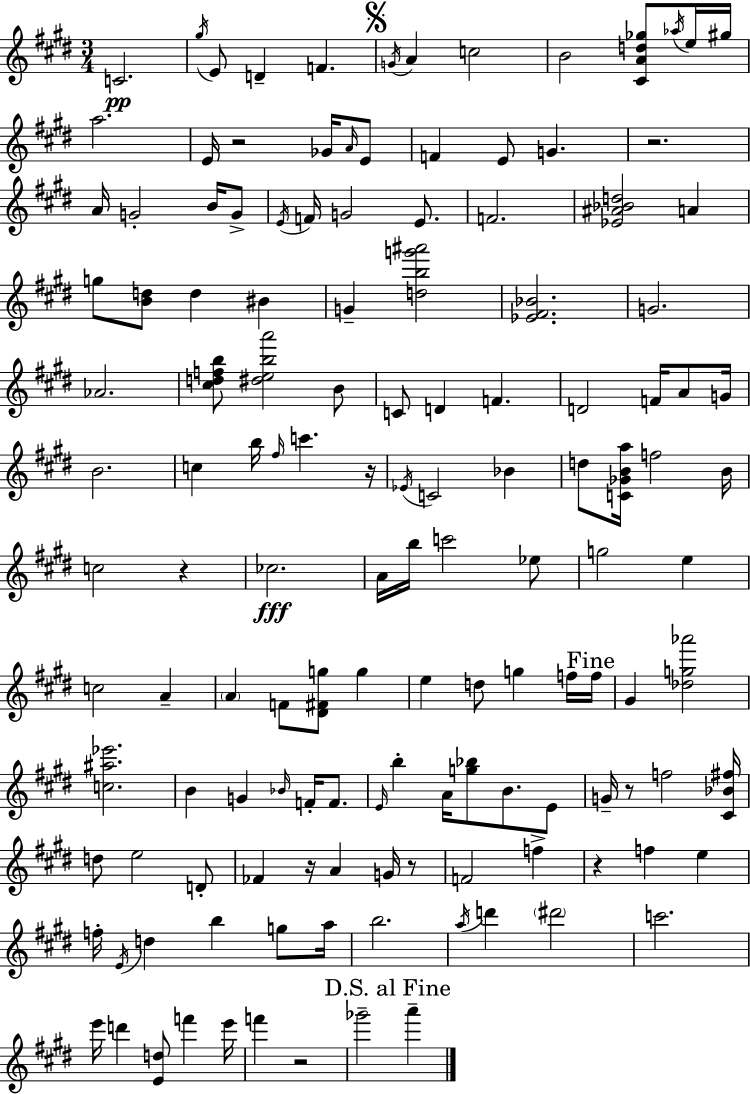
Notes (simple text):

C4/h. {G#5/s} E4/e D4/q F4/q. {G4/s} A4/q C5/h B4/h [C#4,A4,D5,Gb5]/e {Ab5/s} E5/s G#5/s A5/h. E4/s R/h Gb4/s {A4/s} E4/e F4/q E4/e G4/q. R/h. A4/s G4/h B4/s G4/e {E4/s} F4/s G4/h E4/e. F4/h. [Eb4,A#4,Bb4,D5]/h A4/q G5/e [B4,D5]/e D5/q B#4/q G4/q [D5,B5,G6,A#6]/h [Eb4,F#4,Bb4]/h. G4/h. Ab4/h. [C#5,D5,F5,B5]/e [D#5,E5,B5,A6]/h B4/e C4/e D4/q F4/q. D4/h F4/s A4/e G4/s B4/h. C5/q B5/s {F#5/s} C6/q. R/s {Eb4/s} C4/h Bb4/q D5/e [C4,Gb4,B4,A5]/s F5/h B4/s C5/h R/q Cb5/h. A4/s B5/s C6/h Eb5/e G5/h E5/q C5/h A4/q A4/q F4/e [D#4,F#4,G5]/e G5/q E5/q D5/e G5/q F5/s F5/s G#4/q [Db5,G5,Ab6]/h [C5,A#5,Eb6]/h. B4/q G4/q {Bb4/s} F4/s F4/e. {E4/s} B5/q A4/s [G5,Bb5]/e B4/e. E4/e G4/s R/e F5/h [C#4,Bb4,F#5]/s D5/e E5/h D4/e Fb4/q R/s A4/q G4/s R/e F4/h F5/q R/q F5/q E5/q F5/s {E4/s} D5/q B5/q G5/e A5/s B5/h. {A5/s} D6/q D#6/h C6/h. E6/s D6/q [E4,D5]/e F6/q E6/s F6/q R/h Gb6/h A6/q